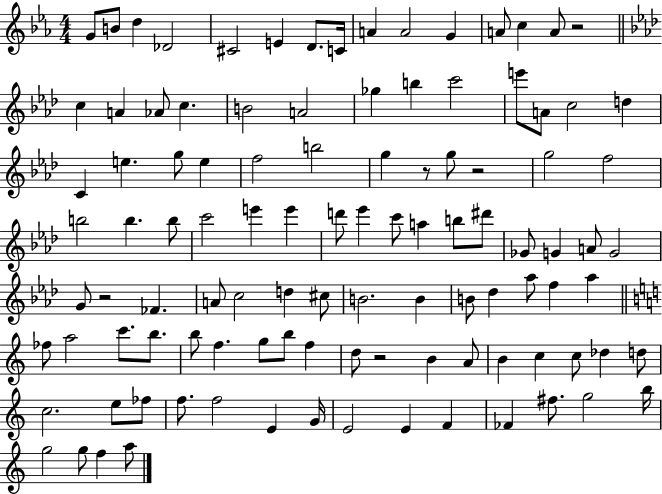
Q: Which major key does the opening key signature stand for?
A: Eb major